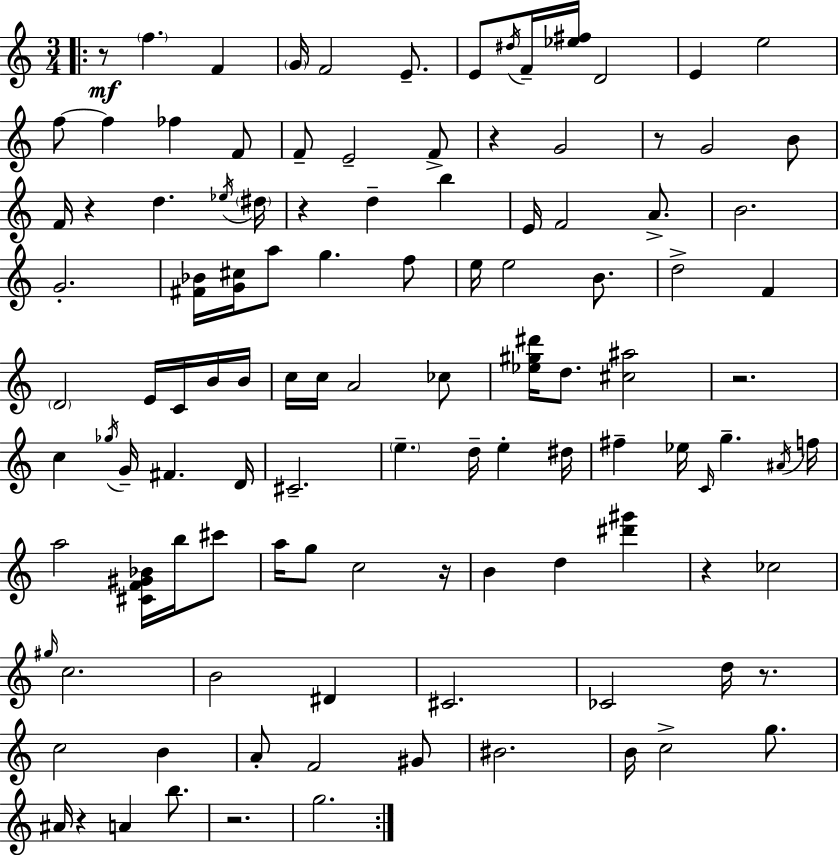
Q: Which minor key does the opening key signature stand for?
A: A minor